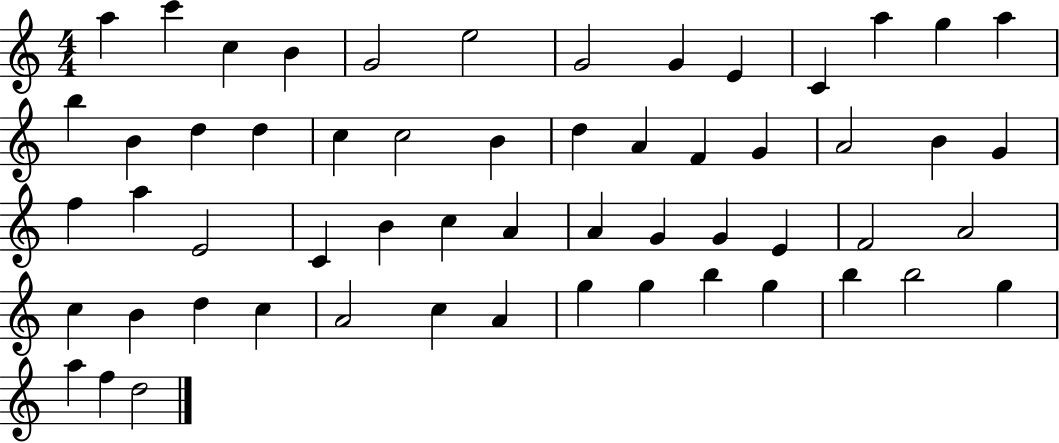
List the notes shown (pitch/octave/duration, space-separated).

A5/q C6/q C5/q B4/q G4/h E5/h G4/h G4/q E4/q C4/q A5/q G5/q A5/q B5/q B4/q D5/q D5/q C5/q C5/h B4/q D5/q A4/q F4/q G4/q A4/h B4/q G4/q F5/q A5/q E4/h C4/q B4/q C5/q A4/q A4/q G4/q G4/q E4/q F4/h A4/h C5/q B4/q D5/q C5/q A4/h C5/q A4/q G5/q G5/q B5/q G5/q B5/q B5/h G5/q A5/q F5/q D5/h